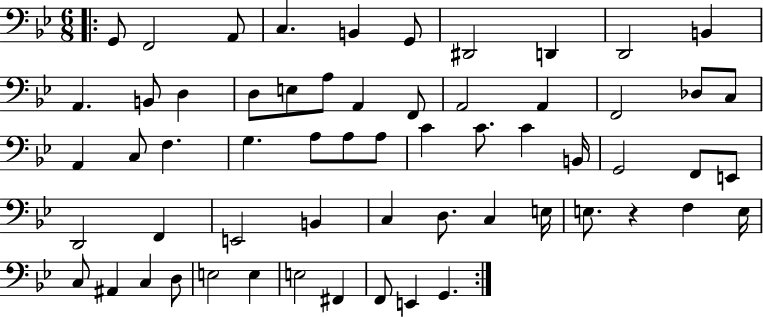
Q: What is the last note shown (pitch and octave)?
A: G2